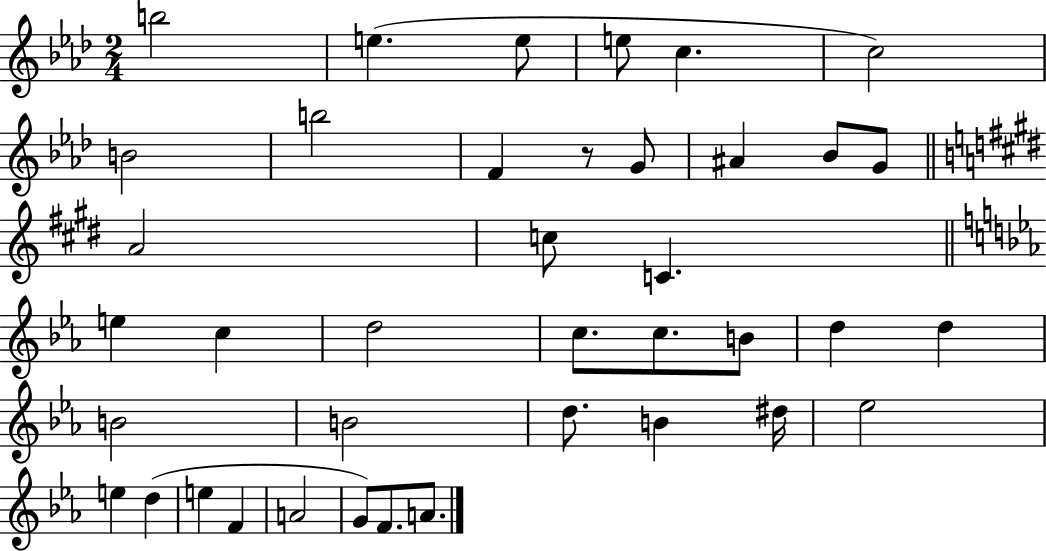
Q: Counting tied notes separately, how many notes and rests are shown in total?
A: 39